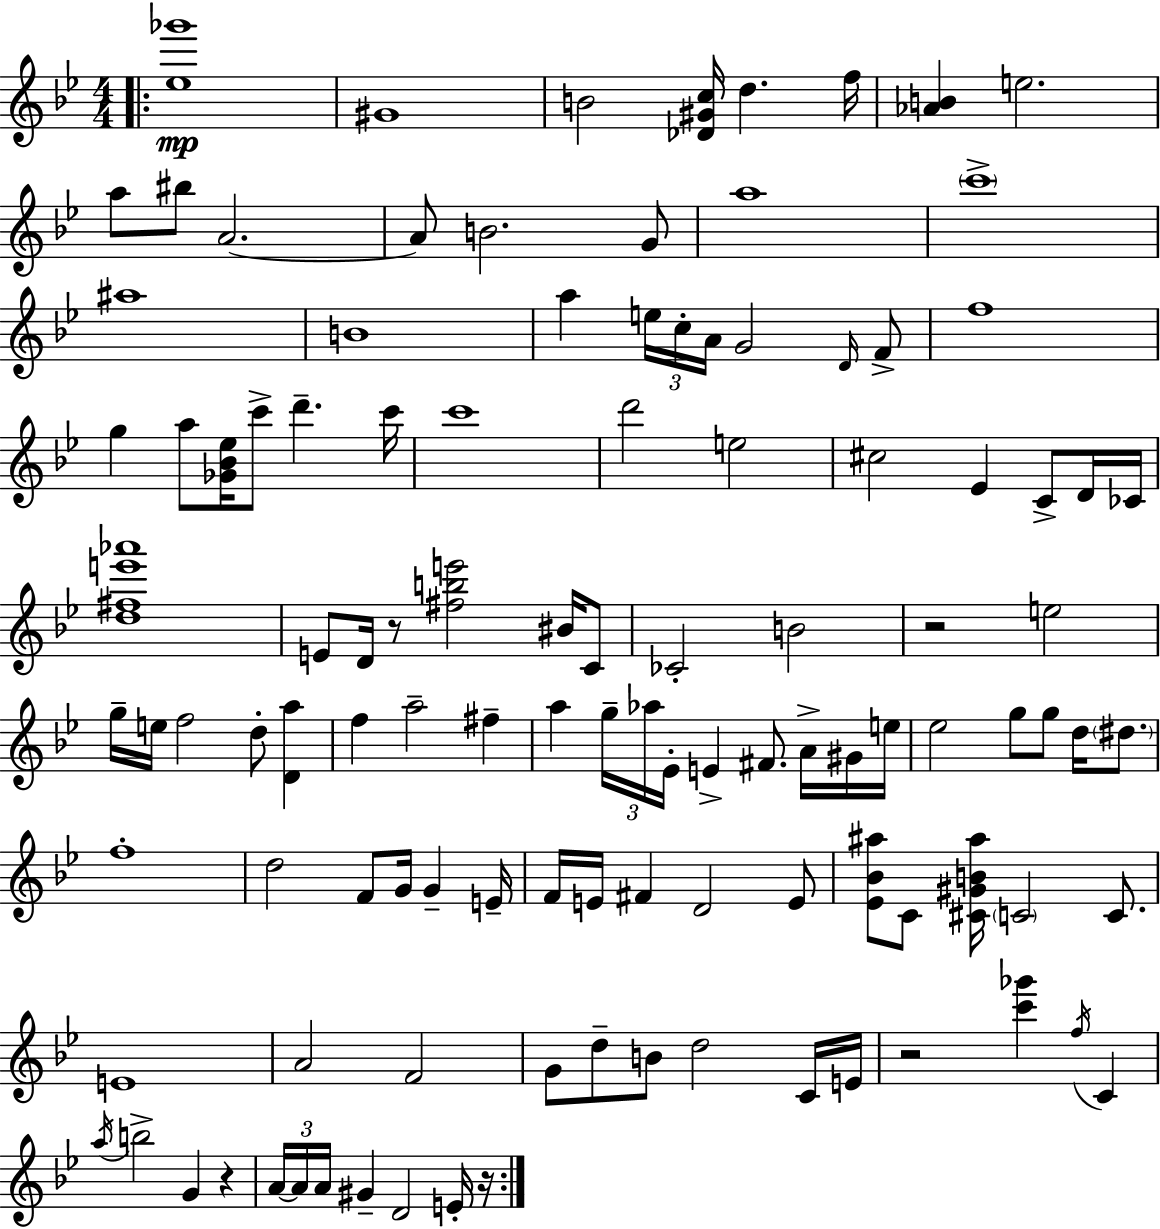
{
  \clef treble
  \numericTimeSignature
  \time 4/4
  \key bes \major
  \repeat volta 2 { \bar ".|:" <ees'' ges'''>1\mp | gis'1 | b'2 <des' gis' c''>16 d''4. f''16 | <aes' b'>4 e''2. | \break a''8 bis''8 a'2.~ | a'8 b'2. g'8 | a''1 | \parenthesize c'''1-> | \break ais''1 | b'1 | a''4 \tuplet 3/2 { e''16 c''16-. a'16 } g'2 \grace { d'16 } f'8-> | f''1 | \break g''4 a''8 <ges' bes' ees''>16 c'''8-> d'''4.-- c'''16 | c'''1 | d'''2 e''2 | cis''2 ees'4 c'8-> d'16 ces'16 | \break <d'' fis'' e''' aes'''>1 | e'8 d'16 r8 <fis'' b'' e'''>2 bis'16 c'8 | ces'2-. b'2 | r2 e''2 | \break g''16-- e''16 f''2 d''8-. <d' a''>4 | f''4 a''2-- fis''4-- | a''4 \tuplet 3/2 { g''16-- aes''16 ees'16-. } e'4-> fis'8. a'16-> gis'16 e''16 | ees''2 g''8 g''8 d''16 \parenthesize dis''8. | \break f''1-. | d''2 f'8 g'16 g'4-- e'16-- | f'16 e'16 fis'4 d'2 e'8 | <ees' bes' ais''>8 c'8 <cis' gis' b' ais''>16 \parenthesize c'2 c'8. | \break e'1 | a'2 f'2 | g'8 d''8-- b'8 d''2 c'16 e'16 | r2 <c''' ges'''>4 \acciaccatura { f''16 } c'4 | \break \acciaccatura { a''16 } b''2-> g'4 r4 | \tuplet 3/2 { a'16~ a'16 a'16 } gis'4-- d'2 e'16-. r16 | }
}